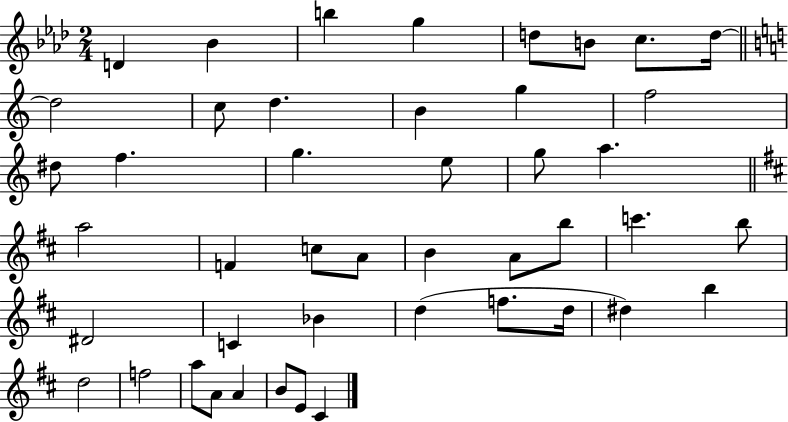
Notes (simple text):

D4/q Bb4/q B5/q G5/q D5/e B4/e C5/e. D5/s D5/h C5/e D5/q. B4/q G5/q F5/h D#5/e F5/q. G5/q. E5/e G5/e A5/q. A5/h F4/q C5/e A4/e B4/q A4/e B5/e C6/q. B5/e D#4/h C4/q Bb4/q D5/q F5/e. D5/s D#5/q B5/q D5/h F5/h A5/e A4/e A4/q B4/e E4/e C#4/q